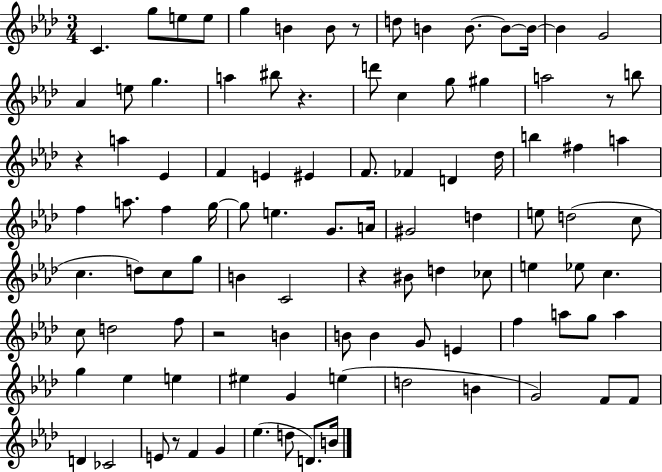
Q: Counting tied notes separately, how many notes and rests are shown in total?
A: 101